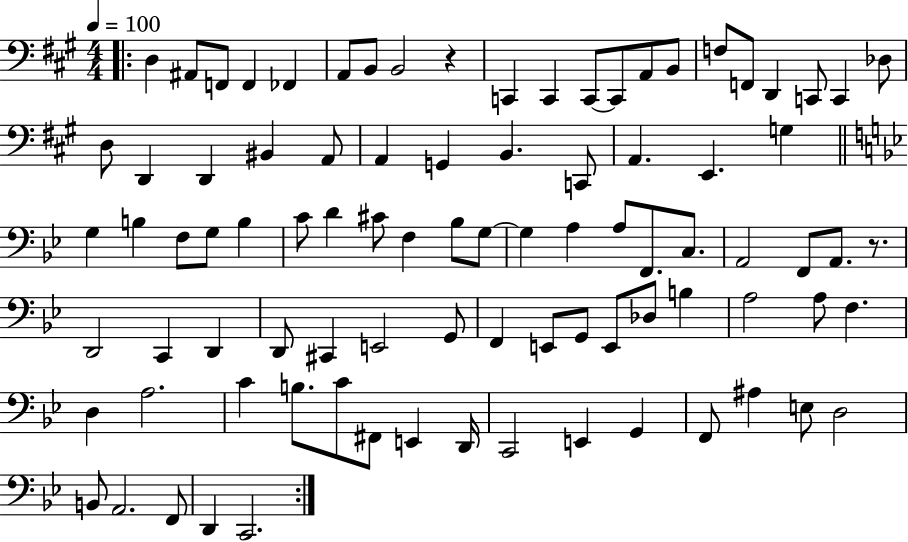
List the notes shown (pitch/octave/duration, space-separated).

D3/q A#2/e F2/e F2/q Fb2/q A2/e B2/e B2/h R/q C2/q C2/q C2/e C2/e A2/e B2/e F3/e F2/e D2/q C2/e C2/q Db3/e D3/e D2/q D2/q B#2/q A2/e A2/q G2/q B2/q. C2/e A2/q. E2/q. G3/q G3/q B3/q F3/e G3/e B3/q C4/e D4/q C#4/e F3/q Bb3/e G3/e G3/q A3/q A3/e F2/e. C3/e. A2/h F2/e A2/e. R/e. D2/h C2/q D2/q D2/e C#2/q E2/h G2/e F2/q E2/e G2/e E2/e Db3/e B3/q A3/h A3/e F3/q. D3/q A3/h. C4/q B3/e. C4/e F#2/e E2/q D2/s C2/h E2/q G2/q F2/e A#3/q E3/e D3/h B2/e A2/h. F2/e D2/q C2/h.